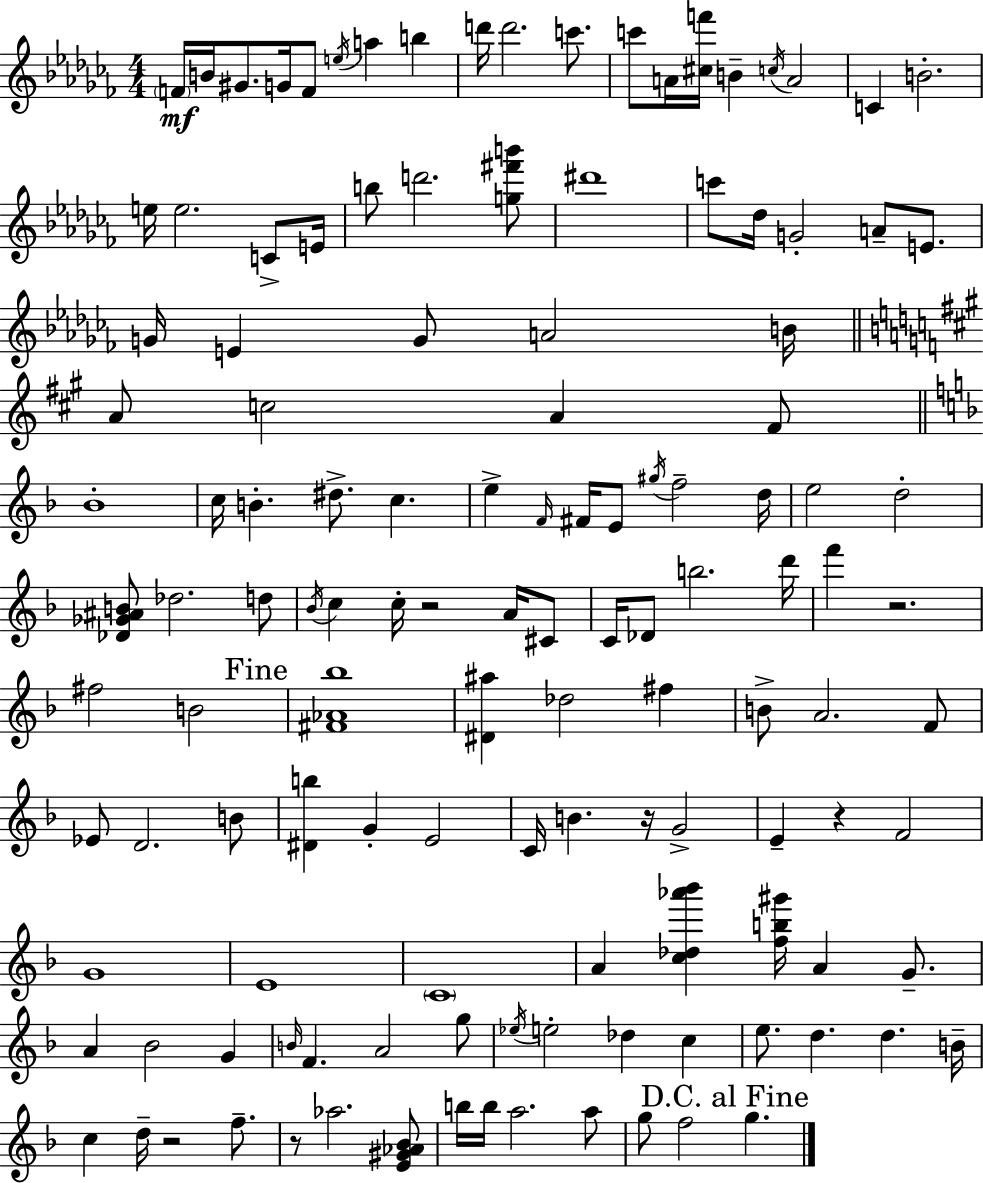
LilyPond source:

{
  \clef treble
  \numericTimeSignature
  \time 4/4
  \key aes \minor
  \parenthesize f'16\mf b'16 gis'8. g'16 f'8 \acciaccatura { e''16 } a''4 b''4 | d'''16 d'''2. c'''8. | c'''8 a'16 <cis'' f'''>16 b'4-- \acciaccatura { c''16 } a'2 | c'4 b'2.-. | \break e''16 e''2. c'8-> e'16 | b''8 d'''2. <g'' fis''' b'''>8 | dis'''1 | c'''8 des''16 g'2-. a'8-- e'8. | \break g'16 e'4 g'8 a'2 b'16 | \bar "||" \break \key a \major a'8 c''2 a'4 fis'8 | \bar "||" \break \key f \major bes'1-. | c''16 b'4.-. dis''8.-> c''4. | e''4-> \grace { f'16 } fis'16 e'8 \acciaccatura { gis''16 } f''2-- d''16 | e''2 d''2-. | \break <des' ges' ais' b'>8 des''2. d''8 | \acciaccatura { bes'16 } c''4 c''16-. r2 a'16 cis'8 | c'16 des'8 b''2. d'''16 | f'''4 r2. | \break fis''2 b'2 | \once \override Score.RehearsalMark.break-visibility = #begin-of-line-invisible \once \override Score.RehearsalMark.self-alignment-X = #RIGHT \mark "Fine" <fis' aes' bes''>1 | <dis' ais''>4 des''2 fis''4 | b'8-> a'2. f'8 | \break ees'8 d'2. b'8 | <dis' b''>4 g'4-. e'2 | c'16 b'4. r16 g'2-> | e'4-- r4 f'2 | \break g'1 | e'1 | \parenthesize c'1 | a'4 <c'' des'' aes''' bes'''>4 <f'' b'' gis'''>16 a'4 g'8.-- | \break a'4 bes'2 g'4 | \grace { b'16 } f'4. a'2 g''8 | \acciaccatura { ees''16 } e''2-. des''4 c''4 | e''8. d''4. d''4. b'16-- | \break c''4 d''16-- r2 f''8.-- | r8 aes''2. <e' gis' aes' bes'>8 | b''16 b''16 a''2. a''8 | g''8 f''2 g''4. | \break \once \override Score.RehearsalMark.break-visibility = #begin-of-line-invisible \once \override Score.RehearsalMark.self-alignment-X = #RIGHT \mark "D.C. al Fine" \bar "|."
}